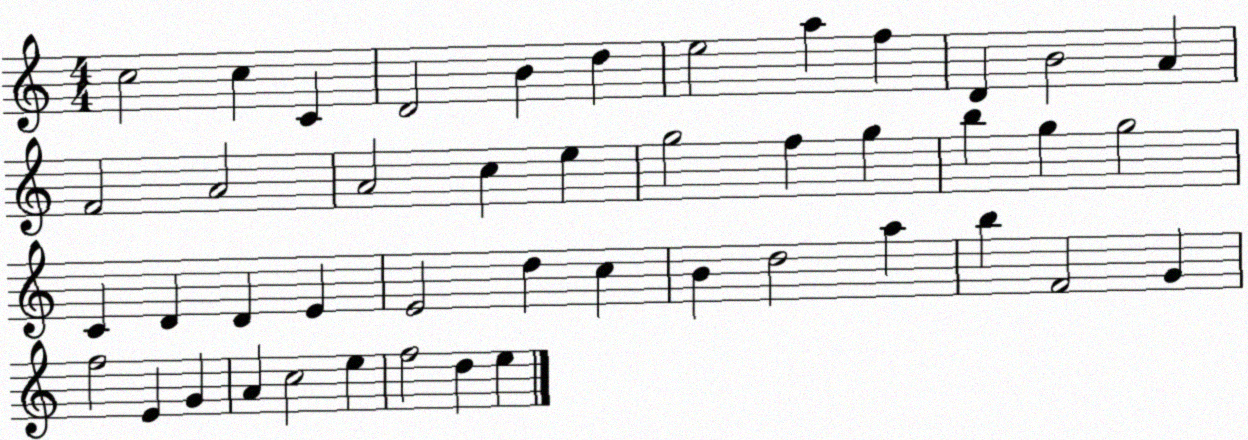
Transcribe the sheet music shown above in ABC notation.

X:1
T:
M:4/4
L:1/8
K:C
c4 c2 C2 | D4 B2 d2 | e4 a2 f2 | D2 B4 A2 |
F4 A4 | A4 c2 e2 | g4 f2 g2 | b2 g2 g4 |
C2 D2 D2 E2 | E4 d2 c2 | B2 d4 a2 | b2 F4 G2 |
f4 E2 G2 | A2 c4 e2 | f4 d2 e2 |]